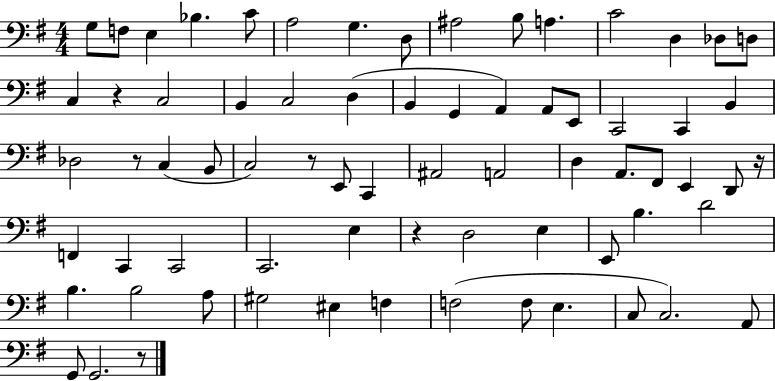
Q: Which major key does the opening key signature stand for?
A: G major